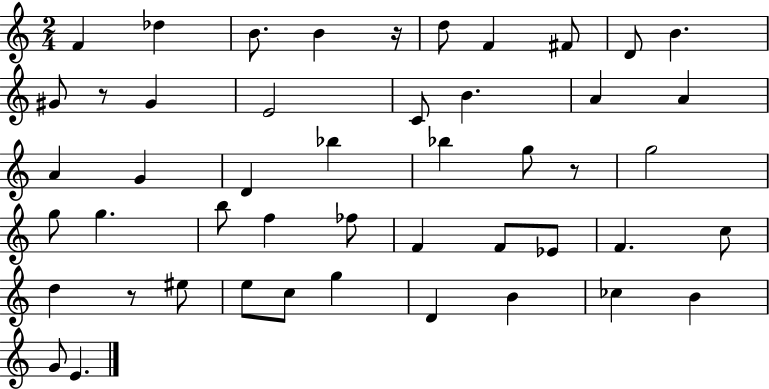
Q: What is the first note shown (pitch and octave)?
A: F4